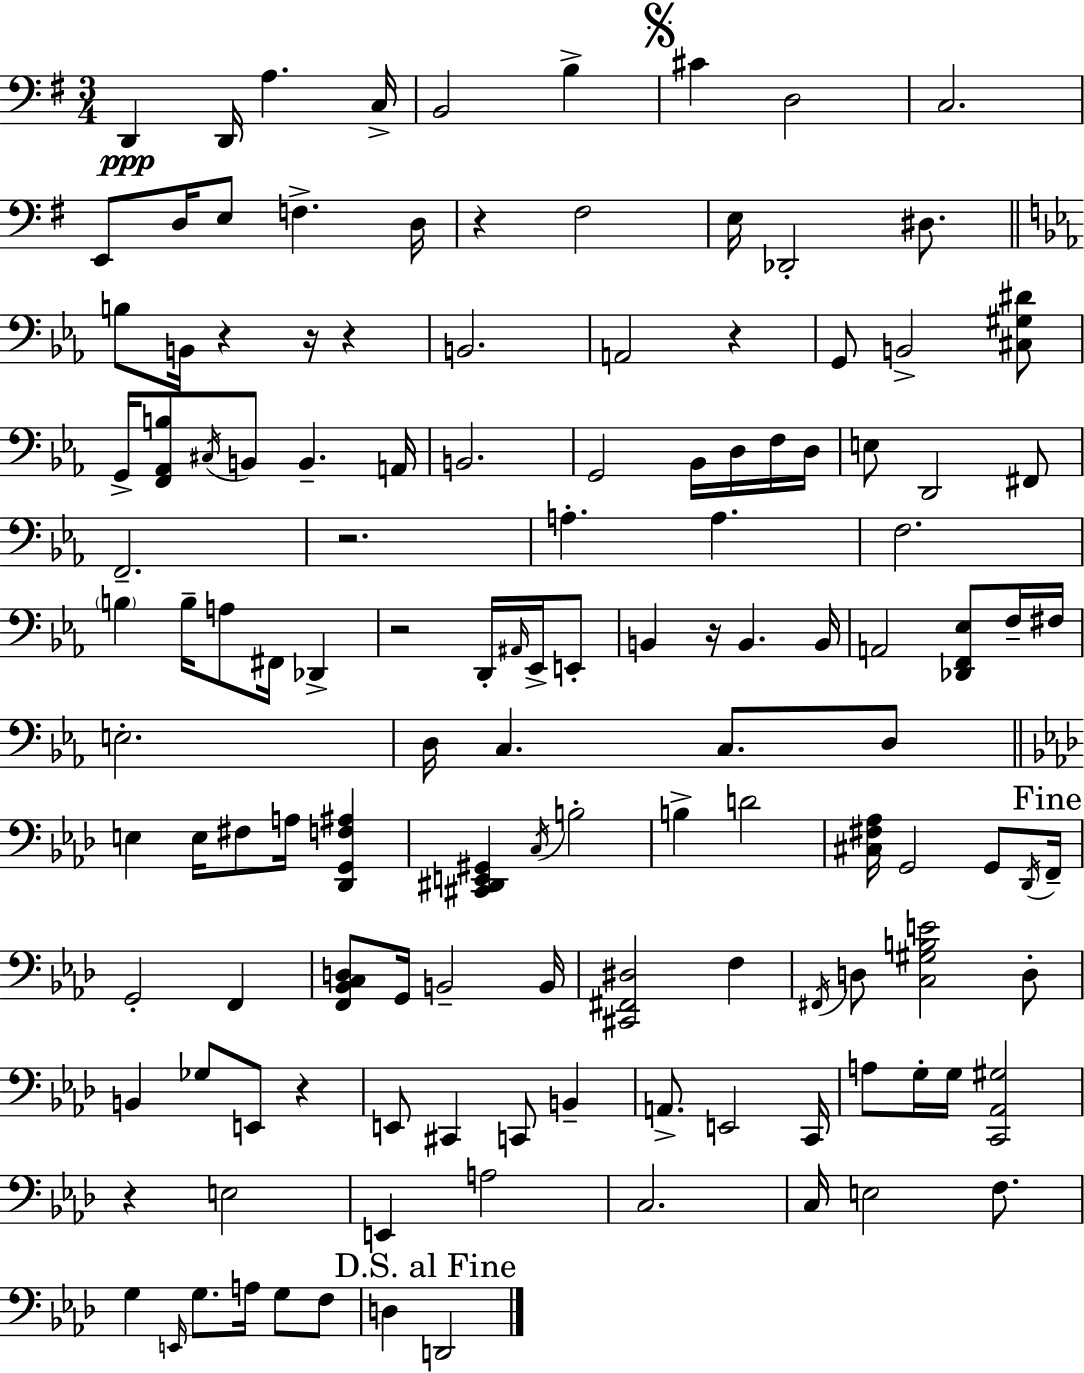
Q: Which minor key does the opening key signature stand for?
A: E minor